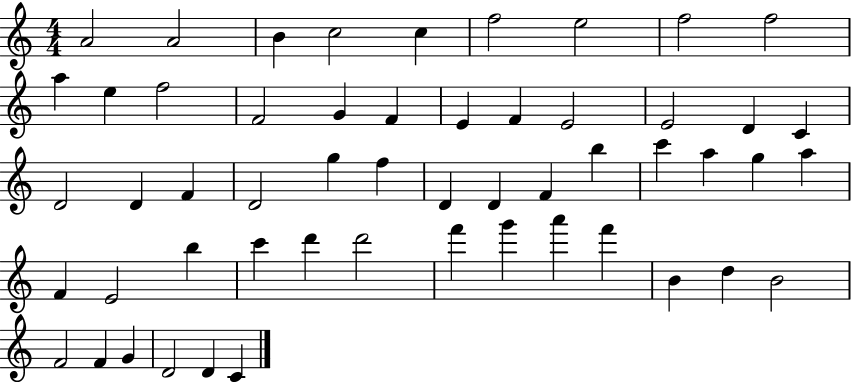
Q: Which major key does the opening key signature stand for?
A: C major